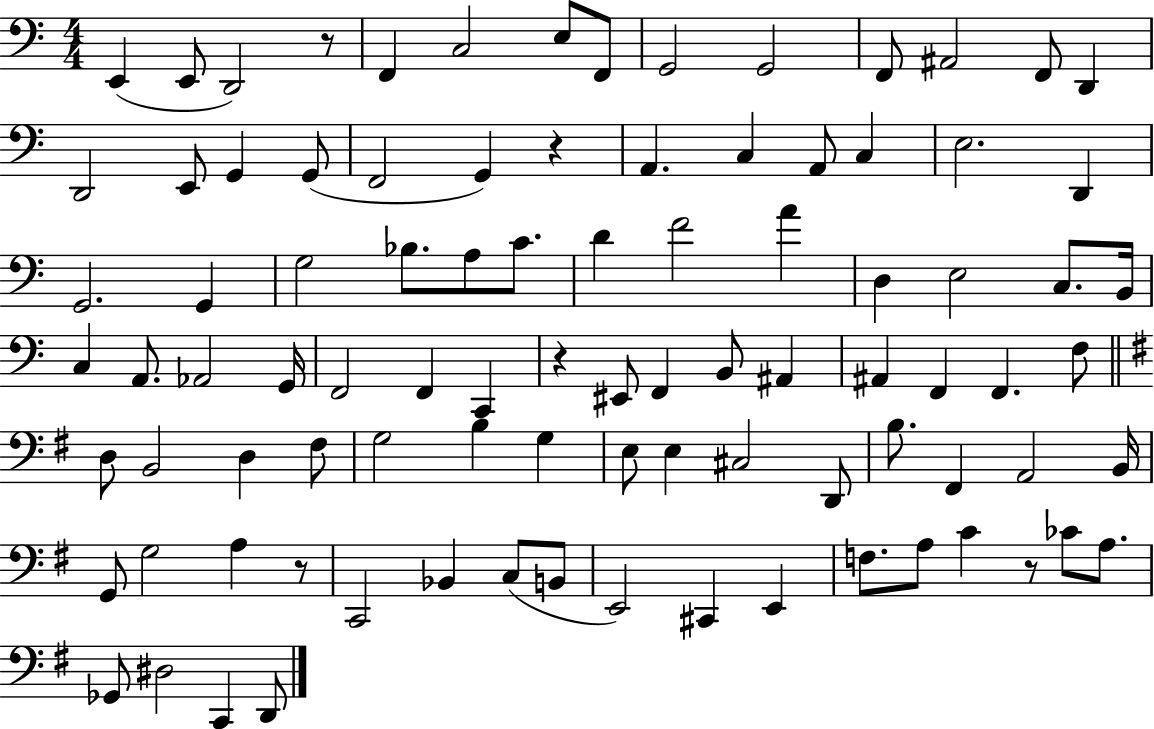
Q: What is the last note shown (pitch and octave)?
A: D2